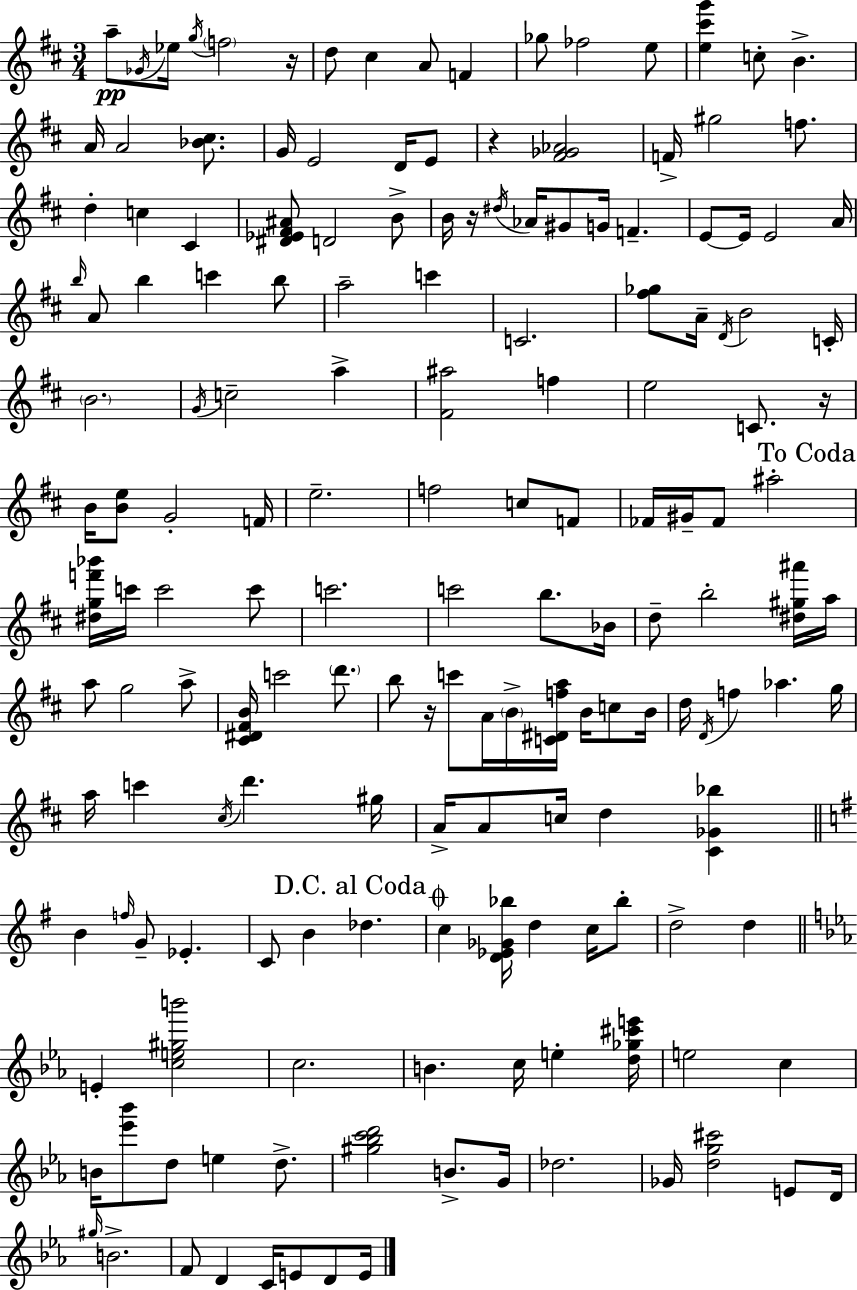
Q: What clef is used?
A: treble